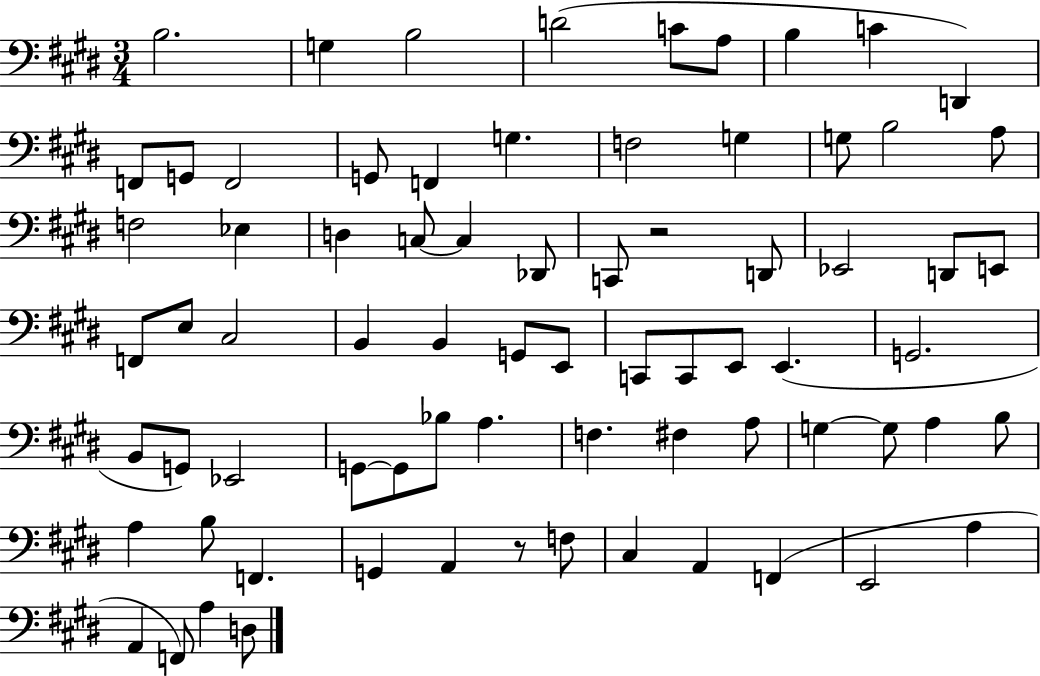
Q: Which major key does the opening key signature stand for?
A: E major